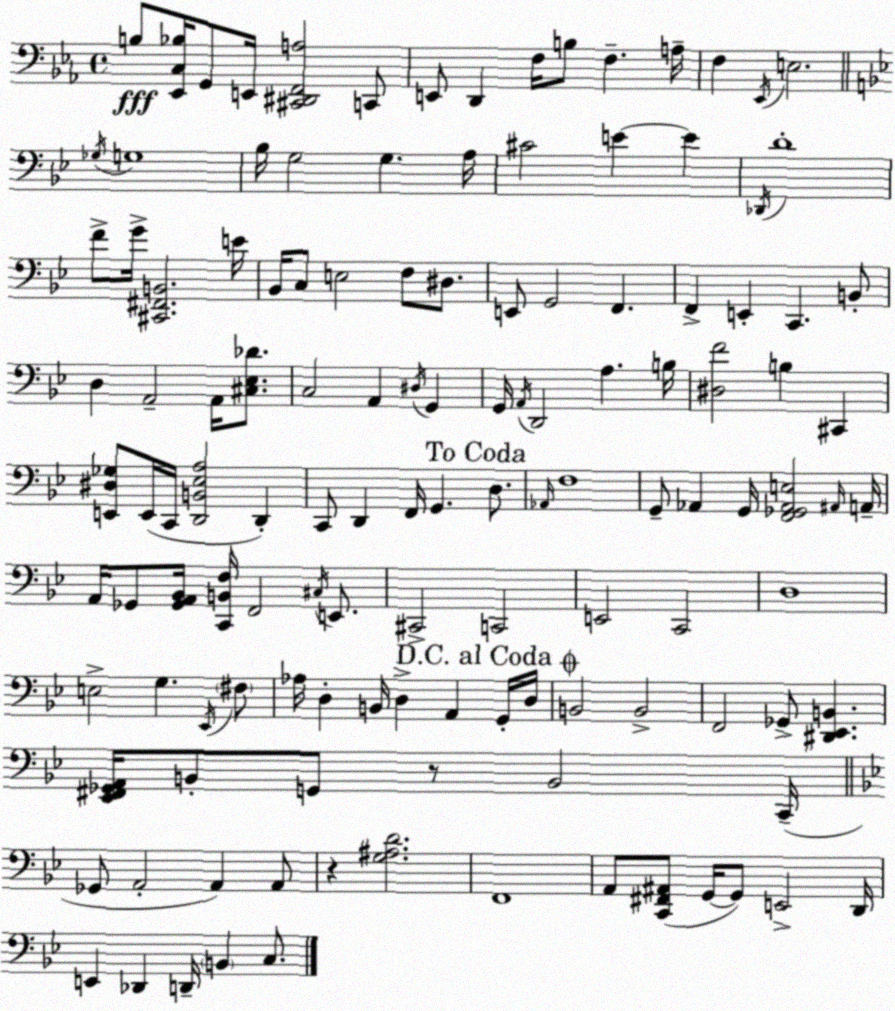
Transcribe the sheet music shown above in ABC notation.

X:1
T:
M:C
L:1/8
K:Eb clef=bass
!fff!=B, [E,,C,_B,]/2 G,, =E,,/2 [^C,,^D,,F,,=A,]4 =C,, | =E,, D,,2 F,/2 =B, !tenuto!F,3 !tenuto!=A,/2 | F,2 {/E,,/2} =E,6 ||
K:Bb clef=bass
{/_G,/2} =G,8 | B,/2 G,4 G,3 A,/2 | ^C4 =E2- =E2 | {/_D,,/2} .=D8 |
!accent!F !accent!G/2 [^C,,^F,,=B,,]6 =E/2 | B,,/2 C, =E,4 F, ^D,3/2 | =E,, G,,4 F,,3 | !accent!F,,2 .=E,,2 C,,3 .=B,, |
D,2 !tenuto!A,,4 A,,/2 [^C,E,_D]3/2 | C,4 A,,2 {/^D,/2} G,,2 | G,,/2 {/A,,/2} D,,4 A,3 =B,/2 | [^D,F]4 =B,2 ^C,,2 |
[=E,,^D,_G,] (=E,,/2 C,,/2 [=D,,=B,,_E,A,]4 .=D,,2) | C,, D,,2 F,,/2 G,,3 D,3/2 "^To Coda"| {_A,,/2} F,8 | !tenuto!G,, _A,,2 G,,/2 [F,,_G,,_A,,=E,]4 {^A,,/2} !tenuto!=A,,/2 |
A,,/2 _G,, [_G,,A,,B,,]/2 [C,,=B,,F,]/2 F,,4 {/^C,/2} =E,,3/2 | !accent!^C,,4 =C,,4 | =E,,4 C,,4 | D,8 |
!accent!=E,4 G,3 {/_E,,/2} ^F, | _A,/2 .D,2 =B,,/2 !accent!D,2 =A,,2 .G,,/2 D,/2 "^D.C. al Coda"| !coda!=B,,4 !accent!=B,,4 | F,,4 !accent!_G,, [^D,,E,,=B,,]3 |
[E,,^F,,_G,,A,,]/2 .=B,, =G,, z =B,,4 (!tenuto!C,,/2 ||
K:Bb clef=bass
_G,, .A,,4 A,,2) A,, | z2 [G,^A,D]6 | F,,8 | A,, ([C,,^F,,^A,,] G,,/2- G,,) !accent!=E,,4 D,,/2 |
=E,,2 _D,,2 !tenuto!=D,,/2 =B,,2 C,3/2 |]